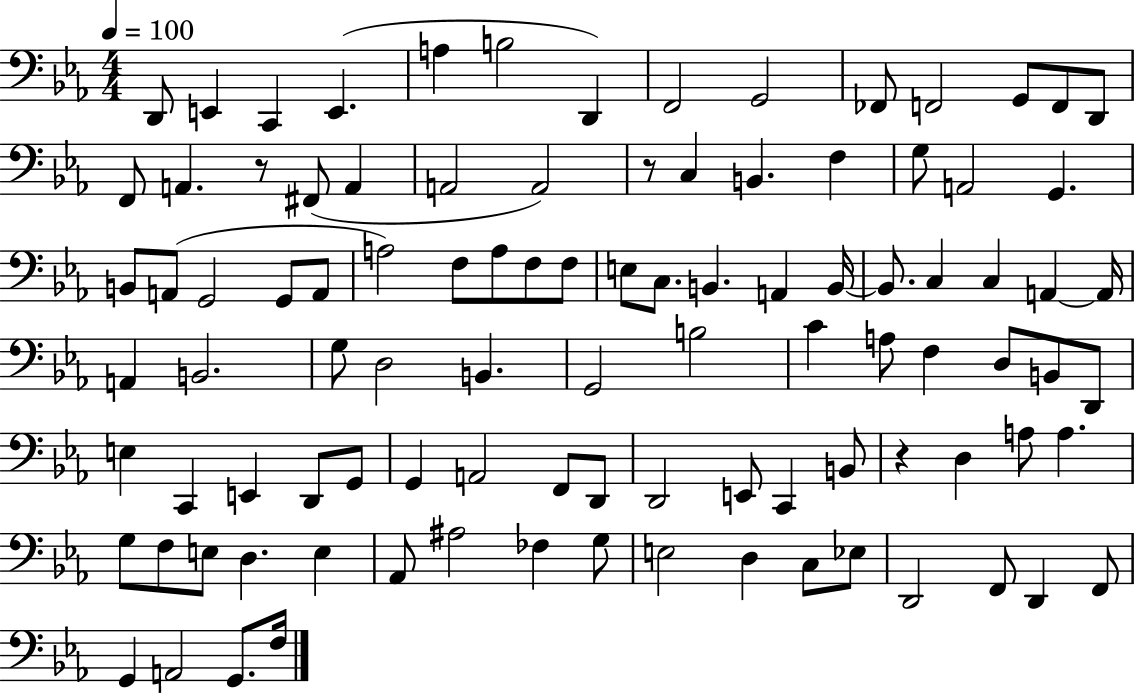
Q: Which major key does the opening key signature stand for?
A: Eb major